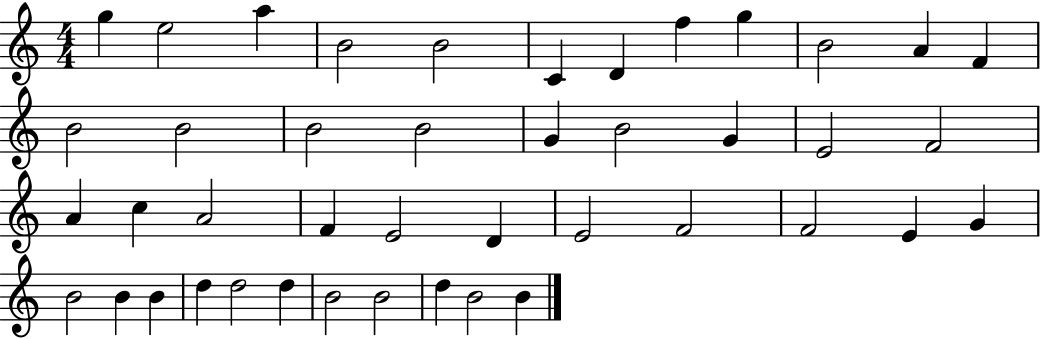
X:1
T:
M:4/4
L:1/8
K:C
g2 e4 a2 | B4 B4 | C2 D2 f2 g2 | B4 A2 F2 |
B4 B4 | B4 B4 | G2 B4 G2 | E4 F4 |
A2 c2 A4 | F2 E4 D2 | E4 F4 | F4 E2 G2 |
B4 B2 B2 | d2 d4 d2 | B4 B4 | d2 B4 B2 |]